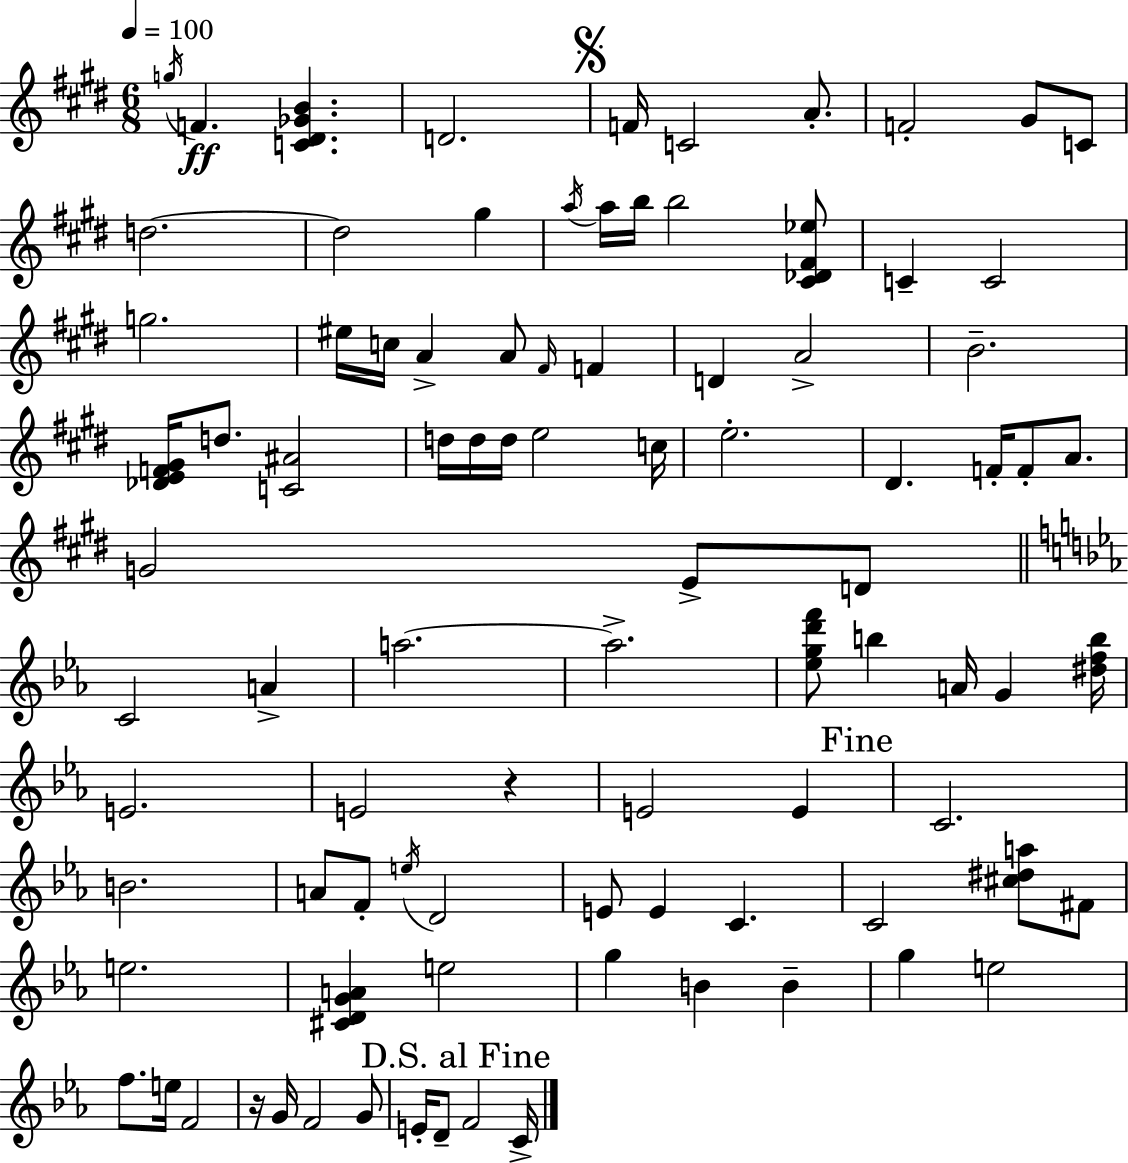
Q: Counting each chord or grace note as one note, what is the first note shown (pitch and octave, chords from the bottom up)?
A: G5